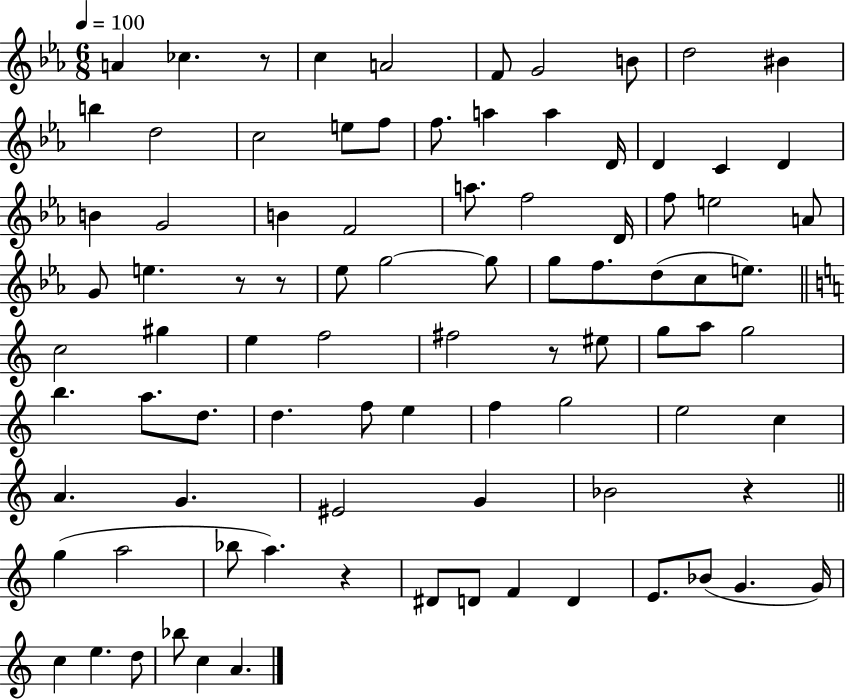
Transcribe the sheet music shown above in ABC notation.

X:1
T:
M:6/8
L:1/8
Q:1/4=100
K:Eb
=A2 _c3 z | c2 =A4 | F G4 =B | d4 ^B2 |
=b2 d4 | c4 =e f | f3/2 =a2 =a2 D/2 | D2 C2 D2 |
=B2 G4 | =B2 F4 | =a3/2 f4 D/2 | f =e4 =A |
G =e3 z z | e g4- g | g f3/2 (d c =e3/2) ||
K:C
c4 ^g2 | e2 f4 | ^f4 z ^e | g a g4 |
b3 a3/2 d3/2 | d3 f e2 | f2 g4 | e4 c2 |
A3 G3 | ^E4 G2 | _B4 z2 ||
K:C
(g2 a4 | _b a3) z2 | ^D =D F2 =D2 | E3/2 (_B G3 G/2) |
c2 e3 d | _b c2 A3 |]